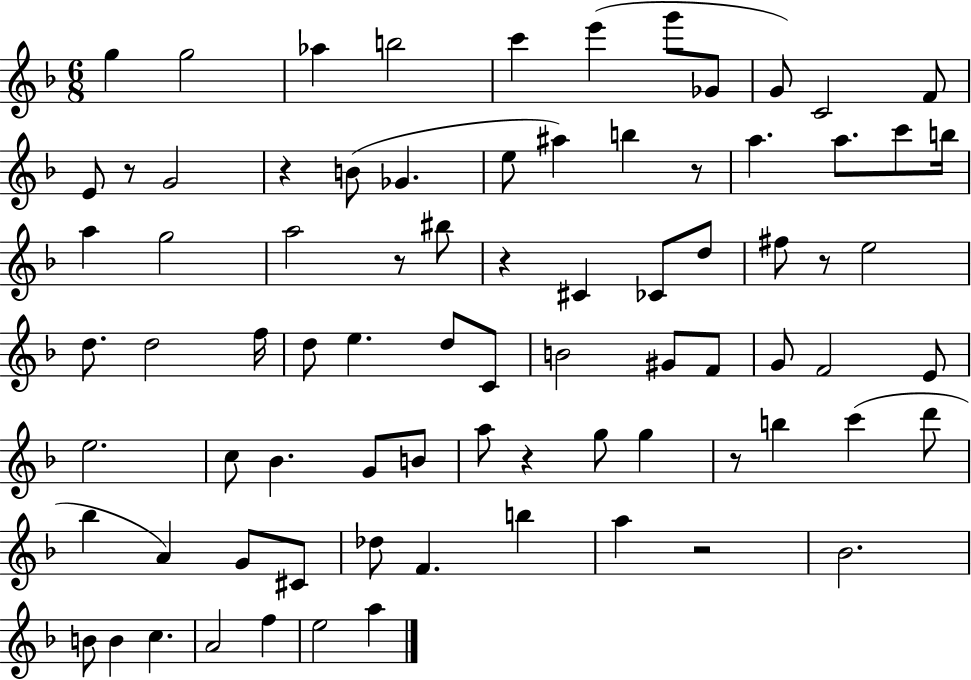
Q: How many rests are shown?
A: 9